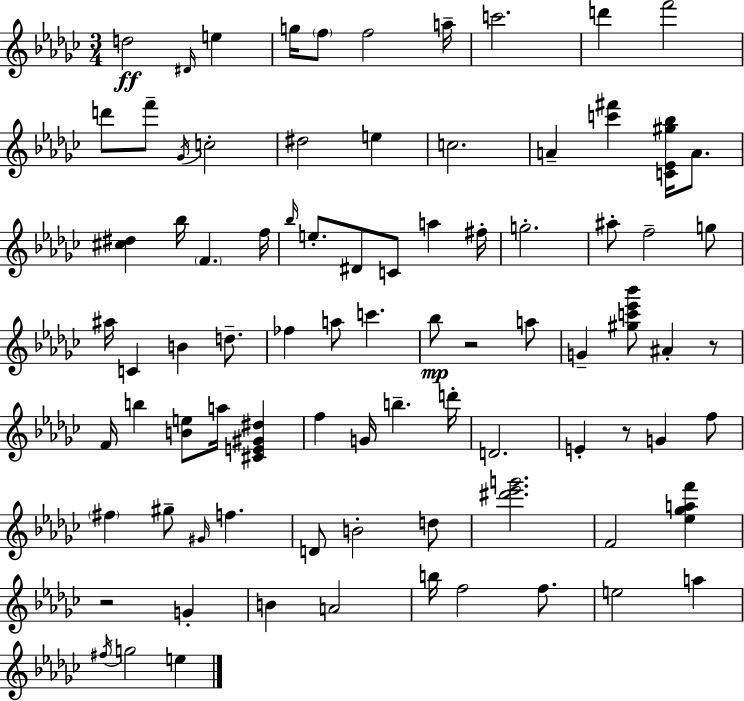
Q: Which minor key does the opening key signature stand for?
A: Eb minor